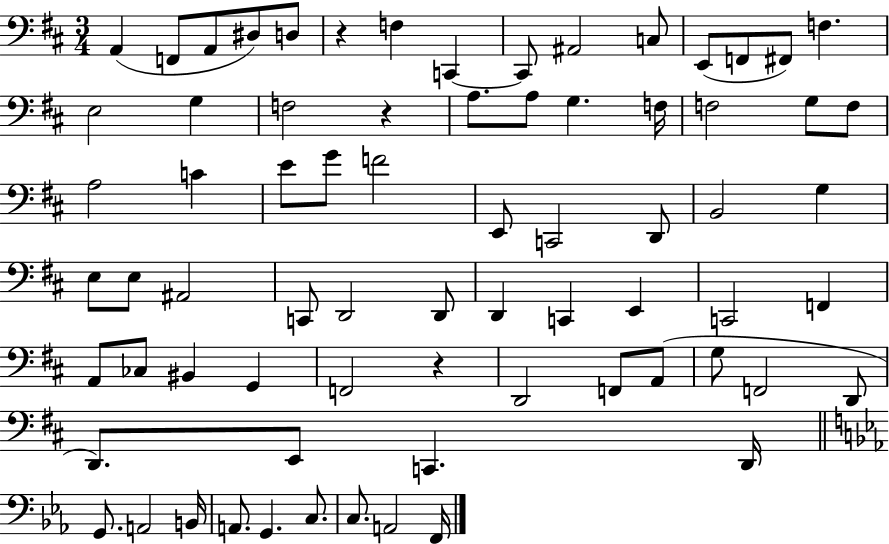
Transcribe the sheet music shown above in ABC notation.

X:1
T:
M:3/4
L:1/8
K:D clef=bass
(A,,2 =F,, A,, ^D,) =D, | z2 =F,2 =C,,2- | =C,, ^A,,4 =C, | (E,, =F,, ^F,,) =F,3 |
E,4 G,2 | =F,4 z2 | A,3/2 A, G,3 =F,/2 | =F,4 G, =F, |
A,4 =C2 | E G =F4 | E,, =C,,4 D,, | B,,4 G,2 |
E, E, ^A,,4 | =C,, D,,4 D,, | D,,2 =C,,2 E,,2 | =C,,4 =F,,2 |
A,, _C, ^B,,2 G,,2 | =F,,4 z2 | D,,4 =F,, (A,, | G, =F,,4 D,, |
D,,3/2) E,, =C,,3 D,,/2 ||
K:Eb clef=bass
G,,3/2 =A,,4 =B,,/2 | =A,,3/2 G,,3 C,3/2 | C,3/2 =A,,4 F,,/2 |]